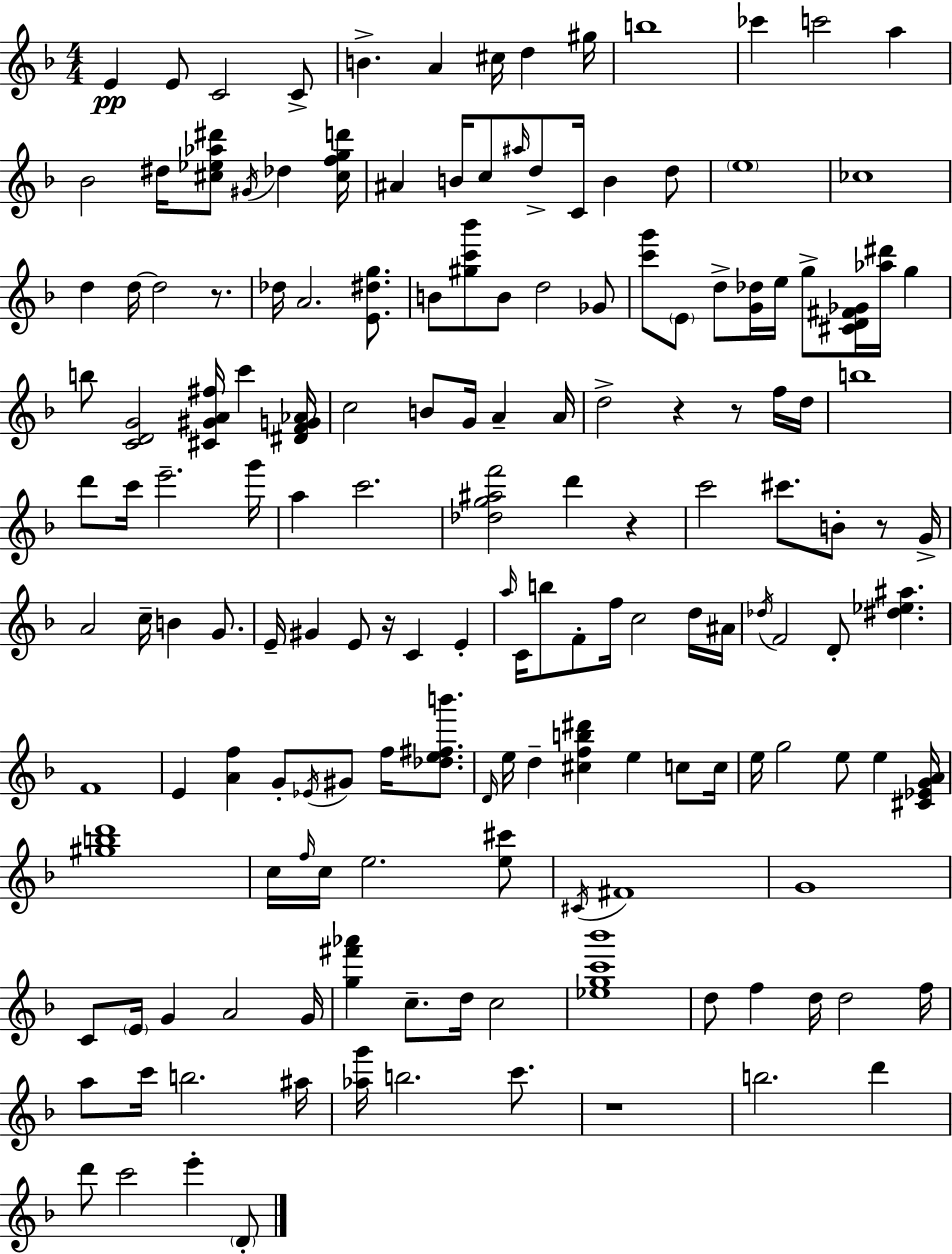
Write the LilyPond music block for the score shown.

{
  \clef treble
  \numericTimeSignature
  \time 4/4
  \key d \minor
  e'4\pp e'8 c'2 c'8-> | b'4.-> a'4 cis''16 d''4 gis''16 | b''1 | ces'''4 c'''2 a''4 | \break bes'2 dis''16 <cis'' ees'' aes'' dis'''>8 \acciaccatura { gis'16 } des''4 <cis'' f'' g'' d'''>16 | ais'4 b'16 c''8 \grace { ais''16 } d''8-> c'16 b'4 d''8 | \parenthesize e''1 | ces''1 | \break d''4 d''16~ d''2 r8. | des''16 a'2. <e' dis'' g''>8. | b'8 <gis'' c''' bes'''>8 b'8 d''2 ges'8 | <c''' g'''>8 \parenthesize e'8 d''8-> <g' des''>16 e''16 g''8-> <cis' d' fis' ges'>16 <aes'' dis'''>16 g''4 | \break b''8 <c' d' g'>2 <cis' gis' a' fis''>16 c'''4 <dis' f' g' aes'>16 | c''2 b'8 g'16 a'4-- a'16 | d''2-> r4 r8 f''16 d''16 | b''1 | \break d'''8 c'''16 e'''2.-- g'''16 | a''4 c'''2. | <des'' g'' ais'' f'''>2 d'''4 r4 | c'''2 cis'''8. b'8-. r8 g'16-> | \break a'2 c''16-- b'4 g'8. | e'16-- gis'4 e'8 r16 c'4 e'4-. | \grace { a''16 } c'16 b''8 f'8-. f''16 c''2 d''16 ais'16 | \acciaccatura { des''16 } f'2 d'8-. <dis'' ees'' ais''>4. | \break f'1 | e'4 <a' f''>4 g'8-. \acciaccatura { ees'16 } gis'8 f''16 <des'' e'' fis'' b'''>8. | \grace { d'16 } e''16 d''4-- <cis'' f'' b'' dis'''>4 e''4 c''8 c''16 | e''16 g''2 e''8 e''4 <cis' ees' g' a'>16 | \break <gis'' b'' d'''>1 | c''16 \grace { f''16 } c''16 e''2. <e'' cis'''>8 | \acciaccatura { cis'16 } fis'1 | g'1 | \break c'8 \parenthesize e'16 g'4 a'2 g'16 | <g'' fis''' aes'''>4 c''8.-- d''16 c''2 | <ees'' g'' c''' bes'''>1 | d''8 f''4 d''16 d''2 f''16 | \break a''8 c'''16 b''2. ais''16 | <aes'' g'''>16 b''2. c'''8. | r1 | b''2. d'''4 | \break d'''8 c'''2 e'''4-. \parenthesize d'8-. | \bar "|."
}